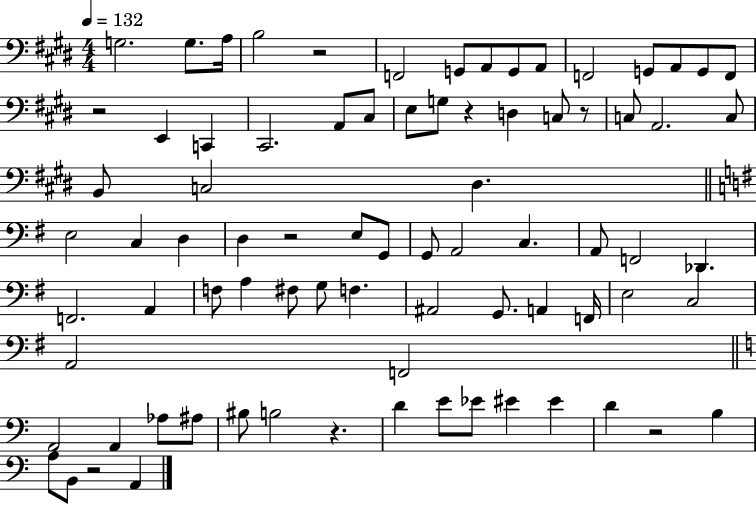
{
  \clef bass
  \numericTimeSignature
  \time 4/4
  \key e \major
  \tempo 4 = 132
  g2. g8. a16 | b2 r2 | f,2 g,8 a,8 g,8 a,8 | f,2 g,8 a,8 g,8 f,8 | \break r2 e,4 c,4 | cis,2. a,8 cis8 | e8 g8 r4 d4 c8 r8 | c8 a,2. c8 | \break b,8 c2 dis4. | \bar "||" \break \key g \major e2 c4 d4 | d4 r2 e8 g,8 | g,8 a,2 c4. | a,8 f,2 des,4. | \break f,2. a,4 | f8 a4 fis8 g8 f4. | ais,2 g,8. a,4 f,16 | e2 c2 | \break a,2 f,2 | \bar "||" \break \key c \major a,2 a,4 aes8 ais8 | bis8 b2 r4. | d'4 e'8 ees'8 eis'4 eis'4 | d'4 r2 b4 | \break a8 b,8 r2 a,4 | \bar "|."
}